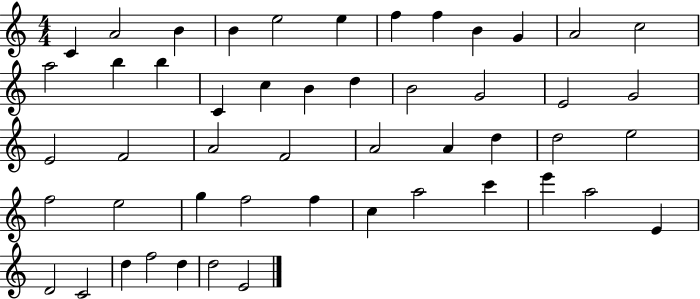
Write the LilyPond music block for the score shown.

{
  \clef treble
  \numericTimeSignature
  \time 4/4
  \key c \major
  c'4 a'2 b'4 | b'4 e''2 e''4 | f''4 f''4 b'4 g'4 | a'2 c''2 | \break a''2 b''4 b''4 | c'4 c''4 b'4 d''4 | b'2 g'2 | e'2 g'2 | \break e'2 f'2 | a'2 f'2 | a'2 a'4 d''4 | d''2 e''2 | \break f''2 e''2 | g''4 f''2 f''4 | c''4 a''2 c'''4 | e'''4 a''2 e'4 | \break d'2 c'2 | d''4 f''2 d''4 | d''2 e'2 | \bar "|."
}